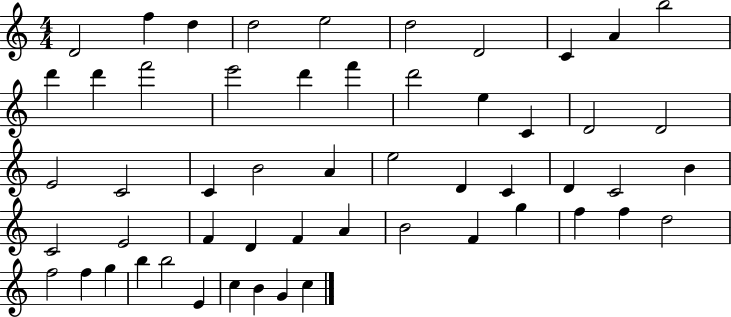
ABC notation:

X:1
T:
M:4/4
L:1/8
K:C
D4 f2 d2 | d4 e4 | d4 D4 | C2 A2 b4 |
d'2 d'2 f'4 | e'4 d'2 f'2 | d'4 e2 C2 | D4 D4 |
E4 C4 | C2 B4 A2 | e4 D2 C2 | D2 C4 B2 |
C4 E4 | F2 D2 F2 A2 | B4 F2 g2 | f2 f2 d4 |
f4 f2 g2 | b2 b4 E2 | c2 B2 G2 c2 |]